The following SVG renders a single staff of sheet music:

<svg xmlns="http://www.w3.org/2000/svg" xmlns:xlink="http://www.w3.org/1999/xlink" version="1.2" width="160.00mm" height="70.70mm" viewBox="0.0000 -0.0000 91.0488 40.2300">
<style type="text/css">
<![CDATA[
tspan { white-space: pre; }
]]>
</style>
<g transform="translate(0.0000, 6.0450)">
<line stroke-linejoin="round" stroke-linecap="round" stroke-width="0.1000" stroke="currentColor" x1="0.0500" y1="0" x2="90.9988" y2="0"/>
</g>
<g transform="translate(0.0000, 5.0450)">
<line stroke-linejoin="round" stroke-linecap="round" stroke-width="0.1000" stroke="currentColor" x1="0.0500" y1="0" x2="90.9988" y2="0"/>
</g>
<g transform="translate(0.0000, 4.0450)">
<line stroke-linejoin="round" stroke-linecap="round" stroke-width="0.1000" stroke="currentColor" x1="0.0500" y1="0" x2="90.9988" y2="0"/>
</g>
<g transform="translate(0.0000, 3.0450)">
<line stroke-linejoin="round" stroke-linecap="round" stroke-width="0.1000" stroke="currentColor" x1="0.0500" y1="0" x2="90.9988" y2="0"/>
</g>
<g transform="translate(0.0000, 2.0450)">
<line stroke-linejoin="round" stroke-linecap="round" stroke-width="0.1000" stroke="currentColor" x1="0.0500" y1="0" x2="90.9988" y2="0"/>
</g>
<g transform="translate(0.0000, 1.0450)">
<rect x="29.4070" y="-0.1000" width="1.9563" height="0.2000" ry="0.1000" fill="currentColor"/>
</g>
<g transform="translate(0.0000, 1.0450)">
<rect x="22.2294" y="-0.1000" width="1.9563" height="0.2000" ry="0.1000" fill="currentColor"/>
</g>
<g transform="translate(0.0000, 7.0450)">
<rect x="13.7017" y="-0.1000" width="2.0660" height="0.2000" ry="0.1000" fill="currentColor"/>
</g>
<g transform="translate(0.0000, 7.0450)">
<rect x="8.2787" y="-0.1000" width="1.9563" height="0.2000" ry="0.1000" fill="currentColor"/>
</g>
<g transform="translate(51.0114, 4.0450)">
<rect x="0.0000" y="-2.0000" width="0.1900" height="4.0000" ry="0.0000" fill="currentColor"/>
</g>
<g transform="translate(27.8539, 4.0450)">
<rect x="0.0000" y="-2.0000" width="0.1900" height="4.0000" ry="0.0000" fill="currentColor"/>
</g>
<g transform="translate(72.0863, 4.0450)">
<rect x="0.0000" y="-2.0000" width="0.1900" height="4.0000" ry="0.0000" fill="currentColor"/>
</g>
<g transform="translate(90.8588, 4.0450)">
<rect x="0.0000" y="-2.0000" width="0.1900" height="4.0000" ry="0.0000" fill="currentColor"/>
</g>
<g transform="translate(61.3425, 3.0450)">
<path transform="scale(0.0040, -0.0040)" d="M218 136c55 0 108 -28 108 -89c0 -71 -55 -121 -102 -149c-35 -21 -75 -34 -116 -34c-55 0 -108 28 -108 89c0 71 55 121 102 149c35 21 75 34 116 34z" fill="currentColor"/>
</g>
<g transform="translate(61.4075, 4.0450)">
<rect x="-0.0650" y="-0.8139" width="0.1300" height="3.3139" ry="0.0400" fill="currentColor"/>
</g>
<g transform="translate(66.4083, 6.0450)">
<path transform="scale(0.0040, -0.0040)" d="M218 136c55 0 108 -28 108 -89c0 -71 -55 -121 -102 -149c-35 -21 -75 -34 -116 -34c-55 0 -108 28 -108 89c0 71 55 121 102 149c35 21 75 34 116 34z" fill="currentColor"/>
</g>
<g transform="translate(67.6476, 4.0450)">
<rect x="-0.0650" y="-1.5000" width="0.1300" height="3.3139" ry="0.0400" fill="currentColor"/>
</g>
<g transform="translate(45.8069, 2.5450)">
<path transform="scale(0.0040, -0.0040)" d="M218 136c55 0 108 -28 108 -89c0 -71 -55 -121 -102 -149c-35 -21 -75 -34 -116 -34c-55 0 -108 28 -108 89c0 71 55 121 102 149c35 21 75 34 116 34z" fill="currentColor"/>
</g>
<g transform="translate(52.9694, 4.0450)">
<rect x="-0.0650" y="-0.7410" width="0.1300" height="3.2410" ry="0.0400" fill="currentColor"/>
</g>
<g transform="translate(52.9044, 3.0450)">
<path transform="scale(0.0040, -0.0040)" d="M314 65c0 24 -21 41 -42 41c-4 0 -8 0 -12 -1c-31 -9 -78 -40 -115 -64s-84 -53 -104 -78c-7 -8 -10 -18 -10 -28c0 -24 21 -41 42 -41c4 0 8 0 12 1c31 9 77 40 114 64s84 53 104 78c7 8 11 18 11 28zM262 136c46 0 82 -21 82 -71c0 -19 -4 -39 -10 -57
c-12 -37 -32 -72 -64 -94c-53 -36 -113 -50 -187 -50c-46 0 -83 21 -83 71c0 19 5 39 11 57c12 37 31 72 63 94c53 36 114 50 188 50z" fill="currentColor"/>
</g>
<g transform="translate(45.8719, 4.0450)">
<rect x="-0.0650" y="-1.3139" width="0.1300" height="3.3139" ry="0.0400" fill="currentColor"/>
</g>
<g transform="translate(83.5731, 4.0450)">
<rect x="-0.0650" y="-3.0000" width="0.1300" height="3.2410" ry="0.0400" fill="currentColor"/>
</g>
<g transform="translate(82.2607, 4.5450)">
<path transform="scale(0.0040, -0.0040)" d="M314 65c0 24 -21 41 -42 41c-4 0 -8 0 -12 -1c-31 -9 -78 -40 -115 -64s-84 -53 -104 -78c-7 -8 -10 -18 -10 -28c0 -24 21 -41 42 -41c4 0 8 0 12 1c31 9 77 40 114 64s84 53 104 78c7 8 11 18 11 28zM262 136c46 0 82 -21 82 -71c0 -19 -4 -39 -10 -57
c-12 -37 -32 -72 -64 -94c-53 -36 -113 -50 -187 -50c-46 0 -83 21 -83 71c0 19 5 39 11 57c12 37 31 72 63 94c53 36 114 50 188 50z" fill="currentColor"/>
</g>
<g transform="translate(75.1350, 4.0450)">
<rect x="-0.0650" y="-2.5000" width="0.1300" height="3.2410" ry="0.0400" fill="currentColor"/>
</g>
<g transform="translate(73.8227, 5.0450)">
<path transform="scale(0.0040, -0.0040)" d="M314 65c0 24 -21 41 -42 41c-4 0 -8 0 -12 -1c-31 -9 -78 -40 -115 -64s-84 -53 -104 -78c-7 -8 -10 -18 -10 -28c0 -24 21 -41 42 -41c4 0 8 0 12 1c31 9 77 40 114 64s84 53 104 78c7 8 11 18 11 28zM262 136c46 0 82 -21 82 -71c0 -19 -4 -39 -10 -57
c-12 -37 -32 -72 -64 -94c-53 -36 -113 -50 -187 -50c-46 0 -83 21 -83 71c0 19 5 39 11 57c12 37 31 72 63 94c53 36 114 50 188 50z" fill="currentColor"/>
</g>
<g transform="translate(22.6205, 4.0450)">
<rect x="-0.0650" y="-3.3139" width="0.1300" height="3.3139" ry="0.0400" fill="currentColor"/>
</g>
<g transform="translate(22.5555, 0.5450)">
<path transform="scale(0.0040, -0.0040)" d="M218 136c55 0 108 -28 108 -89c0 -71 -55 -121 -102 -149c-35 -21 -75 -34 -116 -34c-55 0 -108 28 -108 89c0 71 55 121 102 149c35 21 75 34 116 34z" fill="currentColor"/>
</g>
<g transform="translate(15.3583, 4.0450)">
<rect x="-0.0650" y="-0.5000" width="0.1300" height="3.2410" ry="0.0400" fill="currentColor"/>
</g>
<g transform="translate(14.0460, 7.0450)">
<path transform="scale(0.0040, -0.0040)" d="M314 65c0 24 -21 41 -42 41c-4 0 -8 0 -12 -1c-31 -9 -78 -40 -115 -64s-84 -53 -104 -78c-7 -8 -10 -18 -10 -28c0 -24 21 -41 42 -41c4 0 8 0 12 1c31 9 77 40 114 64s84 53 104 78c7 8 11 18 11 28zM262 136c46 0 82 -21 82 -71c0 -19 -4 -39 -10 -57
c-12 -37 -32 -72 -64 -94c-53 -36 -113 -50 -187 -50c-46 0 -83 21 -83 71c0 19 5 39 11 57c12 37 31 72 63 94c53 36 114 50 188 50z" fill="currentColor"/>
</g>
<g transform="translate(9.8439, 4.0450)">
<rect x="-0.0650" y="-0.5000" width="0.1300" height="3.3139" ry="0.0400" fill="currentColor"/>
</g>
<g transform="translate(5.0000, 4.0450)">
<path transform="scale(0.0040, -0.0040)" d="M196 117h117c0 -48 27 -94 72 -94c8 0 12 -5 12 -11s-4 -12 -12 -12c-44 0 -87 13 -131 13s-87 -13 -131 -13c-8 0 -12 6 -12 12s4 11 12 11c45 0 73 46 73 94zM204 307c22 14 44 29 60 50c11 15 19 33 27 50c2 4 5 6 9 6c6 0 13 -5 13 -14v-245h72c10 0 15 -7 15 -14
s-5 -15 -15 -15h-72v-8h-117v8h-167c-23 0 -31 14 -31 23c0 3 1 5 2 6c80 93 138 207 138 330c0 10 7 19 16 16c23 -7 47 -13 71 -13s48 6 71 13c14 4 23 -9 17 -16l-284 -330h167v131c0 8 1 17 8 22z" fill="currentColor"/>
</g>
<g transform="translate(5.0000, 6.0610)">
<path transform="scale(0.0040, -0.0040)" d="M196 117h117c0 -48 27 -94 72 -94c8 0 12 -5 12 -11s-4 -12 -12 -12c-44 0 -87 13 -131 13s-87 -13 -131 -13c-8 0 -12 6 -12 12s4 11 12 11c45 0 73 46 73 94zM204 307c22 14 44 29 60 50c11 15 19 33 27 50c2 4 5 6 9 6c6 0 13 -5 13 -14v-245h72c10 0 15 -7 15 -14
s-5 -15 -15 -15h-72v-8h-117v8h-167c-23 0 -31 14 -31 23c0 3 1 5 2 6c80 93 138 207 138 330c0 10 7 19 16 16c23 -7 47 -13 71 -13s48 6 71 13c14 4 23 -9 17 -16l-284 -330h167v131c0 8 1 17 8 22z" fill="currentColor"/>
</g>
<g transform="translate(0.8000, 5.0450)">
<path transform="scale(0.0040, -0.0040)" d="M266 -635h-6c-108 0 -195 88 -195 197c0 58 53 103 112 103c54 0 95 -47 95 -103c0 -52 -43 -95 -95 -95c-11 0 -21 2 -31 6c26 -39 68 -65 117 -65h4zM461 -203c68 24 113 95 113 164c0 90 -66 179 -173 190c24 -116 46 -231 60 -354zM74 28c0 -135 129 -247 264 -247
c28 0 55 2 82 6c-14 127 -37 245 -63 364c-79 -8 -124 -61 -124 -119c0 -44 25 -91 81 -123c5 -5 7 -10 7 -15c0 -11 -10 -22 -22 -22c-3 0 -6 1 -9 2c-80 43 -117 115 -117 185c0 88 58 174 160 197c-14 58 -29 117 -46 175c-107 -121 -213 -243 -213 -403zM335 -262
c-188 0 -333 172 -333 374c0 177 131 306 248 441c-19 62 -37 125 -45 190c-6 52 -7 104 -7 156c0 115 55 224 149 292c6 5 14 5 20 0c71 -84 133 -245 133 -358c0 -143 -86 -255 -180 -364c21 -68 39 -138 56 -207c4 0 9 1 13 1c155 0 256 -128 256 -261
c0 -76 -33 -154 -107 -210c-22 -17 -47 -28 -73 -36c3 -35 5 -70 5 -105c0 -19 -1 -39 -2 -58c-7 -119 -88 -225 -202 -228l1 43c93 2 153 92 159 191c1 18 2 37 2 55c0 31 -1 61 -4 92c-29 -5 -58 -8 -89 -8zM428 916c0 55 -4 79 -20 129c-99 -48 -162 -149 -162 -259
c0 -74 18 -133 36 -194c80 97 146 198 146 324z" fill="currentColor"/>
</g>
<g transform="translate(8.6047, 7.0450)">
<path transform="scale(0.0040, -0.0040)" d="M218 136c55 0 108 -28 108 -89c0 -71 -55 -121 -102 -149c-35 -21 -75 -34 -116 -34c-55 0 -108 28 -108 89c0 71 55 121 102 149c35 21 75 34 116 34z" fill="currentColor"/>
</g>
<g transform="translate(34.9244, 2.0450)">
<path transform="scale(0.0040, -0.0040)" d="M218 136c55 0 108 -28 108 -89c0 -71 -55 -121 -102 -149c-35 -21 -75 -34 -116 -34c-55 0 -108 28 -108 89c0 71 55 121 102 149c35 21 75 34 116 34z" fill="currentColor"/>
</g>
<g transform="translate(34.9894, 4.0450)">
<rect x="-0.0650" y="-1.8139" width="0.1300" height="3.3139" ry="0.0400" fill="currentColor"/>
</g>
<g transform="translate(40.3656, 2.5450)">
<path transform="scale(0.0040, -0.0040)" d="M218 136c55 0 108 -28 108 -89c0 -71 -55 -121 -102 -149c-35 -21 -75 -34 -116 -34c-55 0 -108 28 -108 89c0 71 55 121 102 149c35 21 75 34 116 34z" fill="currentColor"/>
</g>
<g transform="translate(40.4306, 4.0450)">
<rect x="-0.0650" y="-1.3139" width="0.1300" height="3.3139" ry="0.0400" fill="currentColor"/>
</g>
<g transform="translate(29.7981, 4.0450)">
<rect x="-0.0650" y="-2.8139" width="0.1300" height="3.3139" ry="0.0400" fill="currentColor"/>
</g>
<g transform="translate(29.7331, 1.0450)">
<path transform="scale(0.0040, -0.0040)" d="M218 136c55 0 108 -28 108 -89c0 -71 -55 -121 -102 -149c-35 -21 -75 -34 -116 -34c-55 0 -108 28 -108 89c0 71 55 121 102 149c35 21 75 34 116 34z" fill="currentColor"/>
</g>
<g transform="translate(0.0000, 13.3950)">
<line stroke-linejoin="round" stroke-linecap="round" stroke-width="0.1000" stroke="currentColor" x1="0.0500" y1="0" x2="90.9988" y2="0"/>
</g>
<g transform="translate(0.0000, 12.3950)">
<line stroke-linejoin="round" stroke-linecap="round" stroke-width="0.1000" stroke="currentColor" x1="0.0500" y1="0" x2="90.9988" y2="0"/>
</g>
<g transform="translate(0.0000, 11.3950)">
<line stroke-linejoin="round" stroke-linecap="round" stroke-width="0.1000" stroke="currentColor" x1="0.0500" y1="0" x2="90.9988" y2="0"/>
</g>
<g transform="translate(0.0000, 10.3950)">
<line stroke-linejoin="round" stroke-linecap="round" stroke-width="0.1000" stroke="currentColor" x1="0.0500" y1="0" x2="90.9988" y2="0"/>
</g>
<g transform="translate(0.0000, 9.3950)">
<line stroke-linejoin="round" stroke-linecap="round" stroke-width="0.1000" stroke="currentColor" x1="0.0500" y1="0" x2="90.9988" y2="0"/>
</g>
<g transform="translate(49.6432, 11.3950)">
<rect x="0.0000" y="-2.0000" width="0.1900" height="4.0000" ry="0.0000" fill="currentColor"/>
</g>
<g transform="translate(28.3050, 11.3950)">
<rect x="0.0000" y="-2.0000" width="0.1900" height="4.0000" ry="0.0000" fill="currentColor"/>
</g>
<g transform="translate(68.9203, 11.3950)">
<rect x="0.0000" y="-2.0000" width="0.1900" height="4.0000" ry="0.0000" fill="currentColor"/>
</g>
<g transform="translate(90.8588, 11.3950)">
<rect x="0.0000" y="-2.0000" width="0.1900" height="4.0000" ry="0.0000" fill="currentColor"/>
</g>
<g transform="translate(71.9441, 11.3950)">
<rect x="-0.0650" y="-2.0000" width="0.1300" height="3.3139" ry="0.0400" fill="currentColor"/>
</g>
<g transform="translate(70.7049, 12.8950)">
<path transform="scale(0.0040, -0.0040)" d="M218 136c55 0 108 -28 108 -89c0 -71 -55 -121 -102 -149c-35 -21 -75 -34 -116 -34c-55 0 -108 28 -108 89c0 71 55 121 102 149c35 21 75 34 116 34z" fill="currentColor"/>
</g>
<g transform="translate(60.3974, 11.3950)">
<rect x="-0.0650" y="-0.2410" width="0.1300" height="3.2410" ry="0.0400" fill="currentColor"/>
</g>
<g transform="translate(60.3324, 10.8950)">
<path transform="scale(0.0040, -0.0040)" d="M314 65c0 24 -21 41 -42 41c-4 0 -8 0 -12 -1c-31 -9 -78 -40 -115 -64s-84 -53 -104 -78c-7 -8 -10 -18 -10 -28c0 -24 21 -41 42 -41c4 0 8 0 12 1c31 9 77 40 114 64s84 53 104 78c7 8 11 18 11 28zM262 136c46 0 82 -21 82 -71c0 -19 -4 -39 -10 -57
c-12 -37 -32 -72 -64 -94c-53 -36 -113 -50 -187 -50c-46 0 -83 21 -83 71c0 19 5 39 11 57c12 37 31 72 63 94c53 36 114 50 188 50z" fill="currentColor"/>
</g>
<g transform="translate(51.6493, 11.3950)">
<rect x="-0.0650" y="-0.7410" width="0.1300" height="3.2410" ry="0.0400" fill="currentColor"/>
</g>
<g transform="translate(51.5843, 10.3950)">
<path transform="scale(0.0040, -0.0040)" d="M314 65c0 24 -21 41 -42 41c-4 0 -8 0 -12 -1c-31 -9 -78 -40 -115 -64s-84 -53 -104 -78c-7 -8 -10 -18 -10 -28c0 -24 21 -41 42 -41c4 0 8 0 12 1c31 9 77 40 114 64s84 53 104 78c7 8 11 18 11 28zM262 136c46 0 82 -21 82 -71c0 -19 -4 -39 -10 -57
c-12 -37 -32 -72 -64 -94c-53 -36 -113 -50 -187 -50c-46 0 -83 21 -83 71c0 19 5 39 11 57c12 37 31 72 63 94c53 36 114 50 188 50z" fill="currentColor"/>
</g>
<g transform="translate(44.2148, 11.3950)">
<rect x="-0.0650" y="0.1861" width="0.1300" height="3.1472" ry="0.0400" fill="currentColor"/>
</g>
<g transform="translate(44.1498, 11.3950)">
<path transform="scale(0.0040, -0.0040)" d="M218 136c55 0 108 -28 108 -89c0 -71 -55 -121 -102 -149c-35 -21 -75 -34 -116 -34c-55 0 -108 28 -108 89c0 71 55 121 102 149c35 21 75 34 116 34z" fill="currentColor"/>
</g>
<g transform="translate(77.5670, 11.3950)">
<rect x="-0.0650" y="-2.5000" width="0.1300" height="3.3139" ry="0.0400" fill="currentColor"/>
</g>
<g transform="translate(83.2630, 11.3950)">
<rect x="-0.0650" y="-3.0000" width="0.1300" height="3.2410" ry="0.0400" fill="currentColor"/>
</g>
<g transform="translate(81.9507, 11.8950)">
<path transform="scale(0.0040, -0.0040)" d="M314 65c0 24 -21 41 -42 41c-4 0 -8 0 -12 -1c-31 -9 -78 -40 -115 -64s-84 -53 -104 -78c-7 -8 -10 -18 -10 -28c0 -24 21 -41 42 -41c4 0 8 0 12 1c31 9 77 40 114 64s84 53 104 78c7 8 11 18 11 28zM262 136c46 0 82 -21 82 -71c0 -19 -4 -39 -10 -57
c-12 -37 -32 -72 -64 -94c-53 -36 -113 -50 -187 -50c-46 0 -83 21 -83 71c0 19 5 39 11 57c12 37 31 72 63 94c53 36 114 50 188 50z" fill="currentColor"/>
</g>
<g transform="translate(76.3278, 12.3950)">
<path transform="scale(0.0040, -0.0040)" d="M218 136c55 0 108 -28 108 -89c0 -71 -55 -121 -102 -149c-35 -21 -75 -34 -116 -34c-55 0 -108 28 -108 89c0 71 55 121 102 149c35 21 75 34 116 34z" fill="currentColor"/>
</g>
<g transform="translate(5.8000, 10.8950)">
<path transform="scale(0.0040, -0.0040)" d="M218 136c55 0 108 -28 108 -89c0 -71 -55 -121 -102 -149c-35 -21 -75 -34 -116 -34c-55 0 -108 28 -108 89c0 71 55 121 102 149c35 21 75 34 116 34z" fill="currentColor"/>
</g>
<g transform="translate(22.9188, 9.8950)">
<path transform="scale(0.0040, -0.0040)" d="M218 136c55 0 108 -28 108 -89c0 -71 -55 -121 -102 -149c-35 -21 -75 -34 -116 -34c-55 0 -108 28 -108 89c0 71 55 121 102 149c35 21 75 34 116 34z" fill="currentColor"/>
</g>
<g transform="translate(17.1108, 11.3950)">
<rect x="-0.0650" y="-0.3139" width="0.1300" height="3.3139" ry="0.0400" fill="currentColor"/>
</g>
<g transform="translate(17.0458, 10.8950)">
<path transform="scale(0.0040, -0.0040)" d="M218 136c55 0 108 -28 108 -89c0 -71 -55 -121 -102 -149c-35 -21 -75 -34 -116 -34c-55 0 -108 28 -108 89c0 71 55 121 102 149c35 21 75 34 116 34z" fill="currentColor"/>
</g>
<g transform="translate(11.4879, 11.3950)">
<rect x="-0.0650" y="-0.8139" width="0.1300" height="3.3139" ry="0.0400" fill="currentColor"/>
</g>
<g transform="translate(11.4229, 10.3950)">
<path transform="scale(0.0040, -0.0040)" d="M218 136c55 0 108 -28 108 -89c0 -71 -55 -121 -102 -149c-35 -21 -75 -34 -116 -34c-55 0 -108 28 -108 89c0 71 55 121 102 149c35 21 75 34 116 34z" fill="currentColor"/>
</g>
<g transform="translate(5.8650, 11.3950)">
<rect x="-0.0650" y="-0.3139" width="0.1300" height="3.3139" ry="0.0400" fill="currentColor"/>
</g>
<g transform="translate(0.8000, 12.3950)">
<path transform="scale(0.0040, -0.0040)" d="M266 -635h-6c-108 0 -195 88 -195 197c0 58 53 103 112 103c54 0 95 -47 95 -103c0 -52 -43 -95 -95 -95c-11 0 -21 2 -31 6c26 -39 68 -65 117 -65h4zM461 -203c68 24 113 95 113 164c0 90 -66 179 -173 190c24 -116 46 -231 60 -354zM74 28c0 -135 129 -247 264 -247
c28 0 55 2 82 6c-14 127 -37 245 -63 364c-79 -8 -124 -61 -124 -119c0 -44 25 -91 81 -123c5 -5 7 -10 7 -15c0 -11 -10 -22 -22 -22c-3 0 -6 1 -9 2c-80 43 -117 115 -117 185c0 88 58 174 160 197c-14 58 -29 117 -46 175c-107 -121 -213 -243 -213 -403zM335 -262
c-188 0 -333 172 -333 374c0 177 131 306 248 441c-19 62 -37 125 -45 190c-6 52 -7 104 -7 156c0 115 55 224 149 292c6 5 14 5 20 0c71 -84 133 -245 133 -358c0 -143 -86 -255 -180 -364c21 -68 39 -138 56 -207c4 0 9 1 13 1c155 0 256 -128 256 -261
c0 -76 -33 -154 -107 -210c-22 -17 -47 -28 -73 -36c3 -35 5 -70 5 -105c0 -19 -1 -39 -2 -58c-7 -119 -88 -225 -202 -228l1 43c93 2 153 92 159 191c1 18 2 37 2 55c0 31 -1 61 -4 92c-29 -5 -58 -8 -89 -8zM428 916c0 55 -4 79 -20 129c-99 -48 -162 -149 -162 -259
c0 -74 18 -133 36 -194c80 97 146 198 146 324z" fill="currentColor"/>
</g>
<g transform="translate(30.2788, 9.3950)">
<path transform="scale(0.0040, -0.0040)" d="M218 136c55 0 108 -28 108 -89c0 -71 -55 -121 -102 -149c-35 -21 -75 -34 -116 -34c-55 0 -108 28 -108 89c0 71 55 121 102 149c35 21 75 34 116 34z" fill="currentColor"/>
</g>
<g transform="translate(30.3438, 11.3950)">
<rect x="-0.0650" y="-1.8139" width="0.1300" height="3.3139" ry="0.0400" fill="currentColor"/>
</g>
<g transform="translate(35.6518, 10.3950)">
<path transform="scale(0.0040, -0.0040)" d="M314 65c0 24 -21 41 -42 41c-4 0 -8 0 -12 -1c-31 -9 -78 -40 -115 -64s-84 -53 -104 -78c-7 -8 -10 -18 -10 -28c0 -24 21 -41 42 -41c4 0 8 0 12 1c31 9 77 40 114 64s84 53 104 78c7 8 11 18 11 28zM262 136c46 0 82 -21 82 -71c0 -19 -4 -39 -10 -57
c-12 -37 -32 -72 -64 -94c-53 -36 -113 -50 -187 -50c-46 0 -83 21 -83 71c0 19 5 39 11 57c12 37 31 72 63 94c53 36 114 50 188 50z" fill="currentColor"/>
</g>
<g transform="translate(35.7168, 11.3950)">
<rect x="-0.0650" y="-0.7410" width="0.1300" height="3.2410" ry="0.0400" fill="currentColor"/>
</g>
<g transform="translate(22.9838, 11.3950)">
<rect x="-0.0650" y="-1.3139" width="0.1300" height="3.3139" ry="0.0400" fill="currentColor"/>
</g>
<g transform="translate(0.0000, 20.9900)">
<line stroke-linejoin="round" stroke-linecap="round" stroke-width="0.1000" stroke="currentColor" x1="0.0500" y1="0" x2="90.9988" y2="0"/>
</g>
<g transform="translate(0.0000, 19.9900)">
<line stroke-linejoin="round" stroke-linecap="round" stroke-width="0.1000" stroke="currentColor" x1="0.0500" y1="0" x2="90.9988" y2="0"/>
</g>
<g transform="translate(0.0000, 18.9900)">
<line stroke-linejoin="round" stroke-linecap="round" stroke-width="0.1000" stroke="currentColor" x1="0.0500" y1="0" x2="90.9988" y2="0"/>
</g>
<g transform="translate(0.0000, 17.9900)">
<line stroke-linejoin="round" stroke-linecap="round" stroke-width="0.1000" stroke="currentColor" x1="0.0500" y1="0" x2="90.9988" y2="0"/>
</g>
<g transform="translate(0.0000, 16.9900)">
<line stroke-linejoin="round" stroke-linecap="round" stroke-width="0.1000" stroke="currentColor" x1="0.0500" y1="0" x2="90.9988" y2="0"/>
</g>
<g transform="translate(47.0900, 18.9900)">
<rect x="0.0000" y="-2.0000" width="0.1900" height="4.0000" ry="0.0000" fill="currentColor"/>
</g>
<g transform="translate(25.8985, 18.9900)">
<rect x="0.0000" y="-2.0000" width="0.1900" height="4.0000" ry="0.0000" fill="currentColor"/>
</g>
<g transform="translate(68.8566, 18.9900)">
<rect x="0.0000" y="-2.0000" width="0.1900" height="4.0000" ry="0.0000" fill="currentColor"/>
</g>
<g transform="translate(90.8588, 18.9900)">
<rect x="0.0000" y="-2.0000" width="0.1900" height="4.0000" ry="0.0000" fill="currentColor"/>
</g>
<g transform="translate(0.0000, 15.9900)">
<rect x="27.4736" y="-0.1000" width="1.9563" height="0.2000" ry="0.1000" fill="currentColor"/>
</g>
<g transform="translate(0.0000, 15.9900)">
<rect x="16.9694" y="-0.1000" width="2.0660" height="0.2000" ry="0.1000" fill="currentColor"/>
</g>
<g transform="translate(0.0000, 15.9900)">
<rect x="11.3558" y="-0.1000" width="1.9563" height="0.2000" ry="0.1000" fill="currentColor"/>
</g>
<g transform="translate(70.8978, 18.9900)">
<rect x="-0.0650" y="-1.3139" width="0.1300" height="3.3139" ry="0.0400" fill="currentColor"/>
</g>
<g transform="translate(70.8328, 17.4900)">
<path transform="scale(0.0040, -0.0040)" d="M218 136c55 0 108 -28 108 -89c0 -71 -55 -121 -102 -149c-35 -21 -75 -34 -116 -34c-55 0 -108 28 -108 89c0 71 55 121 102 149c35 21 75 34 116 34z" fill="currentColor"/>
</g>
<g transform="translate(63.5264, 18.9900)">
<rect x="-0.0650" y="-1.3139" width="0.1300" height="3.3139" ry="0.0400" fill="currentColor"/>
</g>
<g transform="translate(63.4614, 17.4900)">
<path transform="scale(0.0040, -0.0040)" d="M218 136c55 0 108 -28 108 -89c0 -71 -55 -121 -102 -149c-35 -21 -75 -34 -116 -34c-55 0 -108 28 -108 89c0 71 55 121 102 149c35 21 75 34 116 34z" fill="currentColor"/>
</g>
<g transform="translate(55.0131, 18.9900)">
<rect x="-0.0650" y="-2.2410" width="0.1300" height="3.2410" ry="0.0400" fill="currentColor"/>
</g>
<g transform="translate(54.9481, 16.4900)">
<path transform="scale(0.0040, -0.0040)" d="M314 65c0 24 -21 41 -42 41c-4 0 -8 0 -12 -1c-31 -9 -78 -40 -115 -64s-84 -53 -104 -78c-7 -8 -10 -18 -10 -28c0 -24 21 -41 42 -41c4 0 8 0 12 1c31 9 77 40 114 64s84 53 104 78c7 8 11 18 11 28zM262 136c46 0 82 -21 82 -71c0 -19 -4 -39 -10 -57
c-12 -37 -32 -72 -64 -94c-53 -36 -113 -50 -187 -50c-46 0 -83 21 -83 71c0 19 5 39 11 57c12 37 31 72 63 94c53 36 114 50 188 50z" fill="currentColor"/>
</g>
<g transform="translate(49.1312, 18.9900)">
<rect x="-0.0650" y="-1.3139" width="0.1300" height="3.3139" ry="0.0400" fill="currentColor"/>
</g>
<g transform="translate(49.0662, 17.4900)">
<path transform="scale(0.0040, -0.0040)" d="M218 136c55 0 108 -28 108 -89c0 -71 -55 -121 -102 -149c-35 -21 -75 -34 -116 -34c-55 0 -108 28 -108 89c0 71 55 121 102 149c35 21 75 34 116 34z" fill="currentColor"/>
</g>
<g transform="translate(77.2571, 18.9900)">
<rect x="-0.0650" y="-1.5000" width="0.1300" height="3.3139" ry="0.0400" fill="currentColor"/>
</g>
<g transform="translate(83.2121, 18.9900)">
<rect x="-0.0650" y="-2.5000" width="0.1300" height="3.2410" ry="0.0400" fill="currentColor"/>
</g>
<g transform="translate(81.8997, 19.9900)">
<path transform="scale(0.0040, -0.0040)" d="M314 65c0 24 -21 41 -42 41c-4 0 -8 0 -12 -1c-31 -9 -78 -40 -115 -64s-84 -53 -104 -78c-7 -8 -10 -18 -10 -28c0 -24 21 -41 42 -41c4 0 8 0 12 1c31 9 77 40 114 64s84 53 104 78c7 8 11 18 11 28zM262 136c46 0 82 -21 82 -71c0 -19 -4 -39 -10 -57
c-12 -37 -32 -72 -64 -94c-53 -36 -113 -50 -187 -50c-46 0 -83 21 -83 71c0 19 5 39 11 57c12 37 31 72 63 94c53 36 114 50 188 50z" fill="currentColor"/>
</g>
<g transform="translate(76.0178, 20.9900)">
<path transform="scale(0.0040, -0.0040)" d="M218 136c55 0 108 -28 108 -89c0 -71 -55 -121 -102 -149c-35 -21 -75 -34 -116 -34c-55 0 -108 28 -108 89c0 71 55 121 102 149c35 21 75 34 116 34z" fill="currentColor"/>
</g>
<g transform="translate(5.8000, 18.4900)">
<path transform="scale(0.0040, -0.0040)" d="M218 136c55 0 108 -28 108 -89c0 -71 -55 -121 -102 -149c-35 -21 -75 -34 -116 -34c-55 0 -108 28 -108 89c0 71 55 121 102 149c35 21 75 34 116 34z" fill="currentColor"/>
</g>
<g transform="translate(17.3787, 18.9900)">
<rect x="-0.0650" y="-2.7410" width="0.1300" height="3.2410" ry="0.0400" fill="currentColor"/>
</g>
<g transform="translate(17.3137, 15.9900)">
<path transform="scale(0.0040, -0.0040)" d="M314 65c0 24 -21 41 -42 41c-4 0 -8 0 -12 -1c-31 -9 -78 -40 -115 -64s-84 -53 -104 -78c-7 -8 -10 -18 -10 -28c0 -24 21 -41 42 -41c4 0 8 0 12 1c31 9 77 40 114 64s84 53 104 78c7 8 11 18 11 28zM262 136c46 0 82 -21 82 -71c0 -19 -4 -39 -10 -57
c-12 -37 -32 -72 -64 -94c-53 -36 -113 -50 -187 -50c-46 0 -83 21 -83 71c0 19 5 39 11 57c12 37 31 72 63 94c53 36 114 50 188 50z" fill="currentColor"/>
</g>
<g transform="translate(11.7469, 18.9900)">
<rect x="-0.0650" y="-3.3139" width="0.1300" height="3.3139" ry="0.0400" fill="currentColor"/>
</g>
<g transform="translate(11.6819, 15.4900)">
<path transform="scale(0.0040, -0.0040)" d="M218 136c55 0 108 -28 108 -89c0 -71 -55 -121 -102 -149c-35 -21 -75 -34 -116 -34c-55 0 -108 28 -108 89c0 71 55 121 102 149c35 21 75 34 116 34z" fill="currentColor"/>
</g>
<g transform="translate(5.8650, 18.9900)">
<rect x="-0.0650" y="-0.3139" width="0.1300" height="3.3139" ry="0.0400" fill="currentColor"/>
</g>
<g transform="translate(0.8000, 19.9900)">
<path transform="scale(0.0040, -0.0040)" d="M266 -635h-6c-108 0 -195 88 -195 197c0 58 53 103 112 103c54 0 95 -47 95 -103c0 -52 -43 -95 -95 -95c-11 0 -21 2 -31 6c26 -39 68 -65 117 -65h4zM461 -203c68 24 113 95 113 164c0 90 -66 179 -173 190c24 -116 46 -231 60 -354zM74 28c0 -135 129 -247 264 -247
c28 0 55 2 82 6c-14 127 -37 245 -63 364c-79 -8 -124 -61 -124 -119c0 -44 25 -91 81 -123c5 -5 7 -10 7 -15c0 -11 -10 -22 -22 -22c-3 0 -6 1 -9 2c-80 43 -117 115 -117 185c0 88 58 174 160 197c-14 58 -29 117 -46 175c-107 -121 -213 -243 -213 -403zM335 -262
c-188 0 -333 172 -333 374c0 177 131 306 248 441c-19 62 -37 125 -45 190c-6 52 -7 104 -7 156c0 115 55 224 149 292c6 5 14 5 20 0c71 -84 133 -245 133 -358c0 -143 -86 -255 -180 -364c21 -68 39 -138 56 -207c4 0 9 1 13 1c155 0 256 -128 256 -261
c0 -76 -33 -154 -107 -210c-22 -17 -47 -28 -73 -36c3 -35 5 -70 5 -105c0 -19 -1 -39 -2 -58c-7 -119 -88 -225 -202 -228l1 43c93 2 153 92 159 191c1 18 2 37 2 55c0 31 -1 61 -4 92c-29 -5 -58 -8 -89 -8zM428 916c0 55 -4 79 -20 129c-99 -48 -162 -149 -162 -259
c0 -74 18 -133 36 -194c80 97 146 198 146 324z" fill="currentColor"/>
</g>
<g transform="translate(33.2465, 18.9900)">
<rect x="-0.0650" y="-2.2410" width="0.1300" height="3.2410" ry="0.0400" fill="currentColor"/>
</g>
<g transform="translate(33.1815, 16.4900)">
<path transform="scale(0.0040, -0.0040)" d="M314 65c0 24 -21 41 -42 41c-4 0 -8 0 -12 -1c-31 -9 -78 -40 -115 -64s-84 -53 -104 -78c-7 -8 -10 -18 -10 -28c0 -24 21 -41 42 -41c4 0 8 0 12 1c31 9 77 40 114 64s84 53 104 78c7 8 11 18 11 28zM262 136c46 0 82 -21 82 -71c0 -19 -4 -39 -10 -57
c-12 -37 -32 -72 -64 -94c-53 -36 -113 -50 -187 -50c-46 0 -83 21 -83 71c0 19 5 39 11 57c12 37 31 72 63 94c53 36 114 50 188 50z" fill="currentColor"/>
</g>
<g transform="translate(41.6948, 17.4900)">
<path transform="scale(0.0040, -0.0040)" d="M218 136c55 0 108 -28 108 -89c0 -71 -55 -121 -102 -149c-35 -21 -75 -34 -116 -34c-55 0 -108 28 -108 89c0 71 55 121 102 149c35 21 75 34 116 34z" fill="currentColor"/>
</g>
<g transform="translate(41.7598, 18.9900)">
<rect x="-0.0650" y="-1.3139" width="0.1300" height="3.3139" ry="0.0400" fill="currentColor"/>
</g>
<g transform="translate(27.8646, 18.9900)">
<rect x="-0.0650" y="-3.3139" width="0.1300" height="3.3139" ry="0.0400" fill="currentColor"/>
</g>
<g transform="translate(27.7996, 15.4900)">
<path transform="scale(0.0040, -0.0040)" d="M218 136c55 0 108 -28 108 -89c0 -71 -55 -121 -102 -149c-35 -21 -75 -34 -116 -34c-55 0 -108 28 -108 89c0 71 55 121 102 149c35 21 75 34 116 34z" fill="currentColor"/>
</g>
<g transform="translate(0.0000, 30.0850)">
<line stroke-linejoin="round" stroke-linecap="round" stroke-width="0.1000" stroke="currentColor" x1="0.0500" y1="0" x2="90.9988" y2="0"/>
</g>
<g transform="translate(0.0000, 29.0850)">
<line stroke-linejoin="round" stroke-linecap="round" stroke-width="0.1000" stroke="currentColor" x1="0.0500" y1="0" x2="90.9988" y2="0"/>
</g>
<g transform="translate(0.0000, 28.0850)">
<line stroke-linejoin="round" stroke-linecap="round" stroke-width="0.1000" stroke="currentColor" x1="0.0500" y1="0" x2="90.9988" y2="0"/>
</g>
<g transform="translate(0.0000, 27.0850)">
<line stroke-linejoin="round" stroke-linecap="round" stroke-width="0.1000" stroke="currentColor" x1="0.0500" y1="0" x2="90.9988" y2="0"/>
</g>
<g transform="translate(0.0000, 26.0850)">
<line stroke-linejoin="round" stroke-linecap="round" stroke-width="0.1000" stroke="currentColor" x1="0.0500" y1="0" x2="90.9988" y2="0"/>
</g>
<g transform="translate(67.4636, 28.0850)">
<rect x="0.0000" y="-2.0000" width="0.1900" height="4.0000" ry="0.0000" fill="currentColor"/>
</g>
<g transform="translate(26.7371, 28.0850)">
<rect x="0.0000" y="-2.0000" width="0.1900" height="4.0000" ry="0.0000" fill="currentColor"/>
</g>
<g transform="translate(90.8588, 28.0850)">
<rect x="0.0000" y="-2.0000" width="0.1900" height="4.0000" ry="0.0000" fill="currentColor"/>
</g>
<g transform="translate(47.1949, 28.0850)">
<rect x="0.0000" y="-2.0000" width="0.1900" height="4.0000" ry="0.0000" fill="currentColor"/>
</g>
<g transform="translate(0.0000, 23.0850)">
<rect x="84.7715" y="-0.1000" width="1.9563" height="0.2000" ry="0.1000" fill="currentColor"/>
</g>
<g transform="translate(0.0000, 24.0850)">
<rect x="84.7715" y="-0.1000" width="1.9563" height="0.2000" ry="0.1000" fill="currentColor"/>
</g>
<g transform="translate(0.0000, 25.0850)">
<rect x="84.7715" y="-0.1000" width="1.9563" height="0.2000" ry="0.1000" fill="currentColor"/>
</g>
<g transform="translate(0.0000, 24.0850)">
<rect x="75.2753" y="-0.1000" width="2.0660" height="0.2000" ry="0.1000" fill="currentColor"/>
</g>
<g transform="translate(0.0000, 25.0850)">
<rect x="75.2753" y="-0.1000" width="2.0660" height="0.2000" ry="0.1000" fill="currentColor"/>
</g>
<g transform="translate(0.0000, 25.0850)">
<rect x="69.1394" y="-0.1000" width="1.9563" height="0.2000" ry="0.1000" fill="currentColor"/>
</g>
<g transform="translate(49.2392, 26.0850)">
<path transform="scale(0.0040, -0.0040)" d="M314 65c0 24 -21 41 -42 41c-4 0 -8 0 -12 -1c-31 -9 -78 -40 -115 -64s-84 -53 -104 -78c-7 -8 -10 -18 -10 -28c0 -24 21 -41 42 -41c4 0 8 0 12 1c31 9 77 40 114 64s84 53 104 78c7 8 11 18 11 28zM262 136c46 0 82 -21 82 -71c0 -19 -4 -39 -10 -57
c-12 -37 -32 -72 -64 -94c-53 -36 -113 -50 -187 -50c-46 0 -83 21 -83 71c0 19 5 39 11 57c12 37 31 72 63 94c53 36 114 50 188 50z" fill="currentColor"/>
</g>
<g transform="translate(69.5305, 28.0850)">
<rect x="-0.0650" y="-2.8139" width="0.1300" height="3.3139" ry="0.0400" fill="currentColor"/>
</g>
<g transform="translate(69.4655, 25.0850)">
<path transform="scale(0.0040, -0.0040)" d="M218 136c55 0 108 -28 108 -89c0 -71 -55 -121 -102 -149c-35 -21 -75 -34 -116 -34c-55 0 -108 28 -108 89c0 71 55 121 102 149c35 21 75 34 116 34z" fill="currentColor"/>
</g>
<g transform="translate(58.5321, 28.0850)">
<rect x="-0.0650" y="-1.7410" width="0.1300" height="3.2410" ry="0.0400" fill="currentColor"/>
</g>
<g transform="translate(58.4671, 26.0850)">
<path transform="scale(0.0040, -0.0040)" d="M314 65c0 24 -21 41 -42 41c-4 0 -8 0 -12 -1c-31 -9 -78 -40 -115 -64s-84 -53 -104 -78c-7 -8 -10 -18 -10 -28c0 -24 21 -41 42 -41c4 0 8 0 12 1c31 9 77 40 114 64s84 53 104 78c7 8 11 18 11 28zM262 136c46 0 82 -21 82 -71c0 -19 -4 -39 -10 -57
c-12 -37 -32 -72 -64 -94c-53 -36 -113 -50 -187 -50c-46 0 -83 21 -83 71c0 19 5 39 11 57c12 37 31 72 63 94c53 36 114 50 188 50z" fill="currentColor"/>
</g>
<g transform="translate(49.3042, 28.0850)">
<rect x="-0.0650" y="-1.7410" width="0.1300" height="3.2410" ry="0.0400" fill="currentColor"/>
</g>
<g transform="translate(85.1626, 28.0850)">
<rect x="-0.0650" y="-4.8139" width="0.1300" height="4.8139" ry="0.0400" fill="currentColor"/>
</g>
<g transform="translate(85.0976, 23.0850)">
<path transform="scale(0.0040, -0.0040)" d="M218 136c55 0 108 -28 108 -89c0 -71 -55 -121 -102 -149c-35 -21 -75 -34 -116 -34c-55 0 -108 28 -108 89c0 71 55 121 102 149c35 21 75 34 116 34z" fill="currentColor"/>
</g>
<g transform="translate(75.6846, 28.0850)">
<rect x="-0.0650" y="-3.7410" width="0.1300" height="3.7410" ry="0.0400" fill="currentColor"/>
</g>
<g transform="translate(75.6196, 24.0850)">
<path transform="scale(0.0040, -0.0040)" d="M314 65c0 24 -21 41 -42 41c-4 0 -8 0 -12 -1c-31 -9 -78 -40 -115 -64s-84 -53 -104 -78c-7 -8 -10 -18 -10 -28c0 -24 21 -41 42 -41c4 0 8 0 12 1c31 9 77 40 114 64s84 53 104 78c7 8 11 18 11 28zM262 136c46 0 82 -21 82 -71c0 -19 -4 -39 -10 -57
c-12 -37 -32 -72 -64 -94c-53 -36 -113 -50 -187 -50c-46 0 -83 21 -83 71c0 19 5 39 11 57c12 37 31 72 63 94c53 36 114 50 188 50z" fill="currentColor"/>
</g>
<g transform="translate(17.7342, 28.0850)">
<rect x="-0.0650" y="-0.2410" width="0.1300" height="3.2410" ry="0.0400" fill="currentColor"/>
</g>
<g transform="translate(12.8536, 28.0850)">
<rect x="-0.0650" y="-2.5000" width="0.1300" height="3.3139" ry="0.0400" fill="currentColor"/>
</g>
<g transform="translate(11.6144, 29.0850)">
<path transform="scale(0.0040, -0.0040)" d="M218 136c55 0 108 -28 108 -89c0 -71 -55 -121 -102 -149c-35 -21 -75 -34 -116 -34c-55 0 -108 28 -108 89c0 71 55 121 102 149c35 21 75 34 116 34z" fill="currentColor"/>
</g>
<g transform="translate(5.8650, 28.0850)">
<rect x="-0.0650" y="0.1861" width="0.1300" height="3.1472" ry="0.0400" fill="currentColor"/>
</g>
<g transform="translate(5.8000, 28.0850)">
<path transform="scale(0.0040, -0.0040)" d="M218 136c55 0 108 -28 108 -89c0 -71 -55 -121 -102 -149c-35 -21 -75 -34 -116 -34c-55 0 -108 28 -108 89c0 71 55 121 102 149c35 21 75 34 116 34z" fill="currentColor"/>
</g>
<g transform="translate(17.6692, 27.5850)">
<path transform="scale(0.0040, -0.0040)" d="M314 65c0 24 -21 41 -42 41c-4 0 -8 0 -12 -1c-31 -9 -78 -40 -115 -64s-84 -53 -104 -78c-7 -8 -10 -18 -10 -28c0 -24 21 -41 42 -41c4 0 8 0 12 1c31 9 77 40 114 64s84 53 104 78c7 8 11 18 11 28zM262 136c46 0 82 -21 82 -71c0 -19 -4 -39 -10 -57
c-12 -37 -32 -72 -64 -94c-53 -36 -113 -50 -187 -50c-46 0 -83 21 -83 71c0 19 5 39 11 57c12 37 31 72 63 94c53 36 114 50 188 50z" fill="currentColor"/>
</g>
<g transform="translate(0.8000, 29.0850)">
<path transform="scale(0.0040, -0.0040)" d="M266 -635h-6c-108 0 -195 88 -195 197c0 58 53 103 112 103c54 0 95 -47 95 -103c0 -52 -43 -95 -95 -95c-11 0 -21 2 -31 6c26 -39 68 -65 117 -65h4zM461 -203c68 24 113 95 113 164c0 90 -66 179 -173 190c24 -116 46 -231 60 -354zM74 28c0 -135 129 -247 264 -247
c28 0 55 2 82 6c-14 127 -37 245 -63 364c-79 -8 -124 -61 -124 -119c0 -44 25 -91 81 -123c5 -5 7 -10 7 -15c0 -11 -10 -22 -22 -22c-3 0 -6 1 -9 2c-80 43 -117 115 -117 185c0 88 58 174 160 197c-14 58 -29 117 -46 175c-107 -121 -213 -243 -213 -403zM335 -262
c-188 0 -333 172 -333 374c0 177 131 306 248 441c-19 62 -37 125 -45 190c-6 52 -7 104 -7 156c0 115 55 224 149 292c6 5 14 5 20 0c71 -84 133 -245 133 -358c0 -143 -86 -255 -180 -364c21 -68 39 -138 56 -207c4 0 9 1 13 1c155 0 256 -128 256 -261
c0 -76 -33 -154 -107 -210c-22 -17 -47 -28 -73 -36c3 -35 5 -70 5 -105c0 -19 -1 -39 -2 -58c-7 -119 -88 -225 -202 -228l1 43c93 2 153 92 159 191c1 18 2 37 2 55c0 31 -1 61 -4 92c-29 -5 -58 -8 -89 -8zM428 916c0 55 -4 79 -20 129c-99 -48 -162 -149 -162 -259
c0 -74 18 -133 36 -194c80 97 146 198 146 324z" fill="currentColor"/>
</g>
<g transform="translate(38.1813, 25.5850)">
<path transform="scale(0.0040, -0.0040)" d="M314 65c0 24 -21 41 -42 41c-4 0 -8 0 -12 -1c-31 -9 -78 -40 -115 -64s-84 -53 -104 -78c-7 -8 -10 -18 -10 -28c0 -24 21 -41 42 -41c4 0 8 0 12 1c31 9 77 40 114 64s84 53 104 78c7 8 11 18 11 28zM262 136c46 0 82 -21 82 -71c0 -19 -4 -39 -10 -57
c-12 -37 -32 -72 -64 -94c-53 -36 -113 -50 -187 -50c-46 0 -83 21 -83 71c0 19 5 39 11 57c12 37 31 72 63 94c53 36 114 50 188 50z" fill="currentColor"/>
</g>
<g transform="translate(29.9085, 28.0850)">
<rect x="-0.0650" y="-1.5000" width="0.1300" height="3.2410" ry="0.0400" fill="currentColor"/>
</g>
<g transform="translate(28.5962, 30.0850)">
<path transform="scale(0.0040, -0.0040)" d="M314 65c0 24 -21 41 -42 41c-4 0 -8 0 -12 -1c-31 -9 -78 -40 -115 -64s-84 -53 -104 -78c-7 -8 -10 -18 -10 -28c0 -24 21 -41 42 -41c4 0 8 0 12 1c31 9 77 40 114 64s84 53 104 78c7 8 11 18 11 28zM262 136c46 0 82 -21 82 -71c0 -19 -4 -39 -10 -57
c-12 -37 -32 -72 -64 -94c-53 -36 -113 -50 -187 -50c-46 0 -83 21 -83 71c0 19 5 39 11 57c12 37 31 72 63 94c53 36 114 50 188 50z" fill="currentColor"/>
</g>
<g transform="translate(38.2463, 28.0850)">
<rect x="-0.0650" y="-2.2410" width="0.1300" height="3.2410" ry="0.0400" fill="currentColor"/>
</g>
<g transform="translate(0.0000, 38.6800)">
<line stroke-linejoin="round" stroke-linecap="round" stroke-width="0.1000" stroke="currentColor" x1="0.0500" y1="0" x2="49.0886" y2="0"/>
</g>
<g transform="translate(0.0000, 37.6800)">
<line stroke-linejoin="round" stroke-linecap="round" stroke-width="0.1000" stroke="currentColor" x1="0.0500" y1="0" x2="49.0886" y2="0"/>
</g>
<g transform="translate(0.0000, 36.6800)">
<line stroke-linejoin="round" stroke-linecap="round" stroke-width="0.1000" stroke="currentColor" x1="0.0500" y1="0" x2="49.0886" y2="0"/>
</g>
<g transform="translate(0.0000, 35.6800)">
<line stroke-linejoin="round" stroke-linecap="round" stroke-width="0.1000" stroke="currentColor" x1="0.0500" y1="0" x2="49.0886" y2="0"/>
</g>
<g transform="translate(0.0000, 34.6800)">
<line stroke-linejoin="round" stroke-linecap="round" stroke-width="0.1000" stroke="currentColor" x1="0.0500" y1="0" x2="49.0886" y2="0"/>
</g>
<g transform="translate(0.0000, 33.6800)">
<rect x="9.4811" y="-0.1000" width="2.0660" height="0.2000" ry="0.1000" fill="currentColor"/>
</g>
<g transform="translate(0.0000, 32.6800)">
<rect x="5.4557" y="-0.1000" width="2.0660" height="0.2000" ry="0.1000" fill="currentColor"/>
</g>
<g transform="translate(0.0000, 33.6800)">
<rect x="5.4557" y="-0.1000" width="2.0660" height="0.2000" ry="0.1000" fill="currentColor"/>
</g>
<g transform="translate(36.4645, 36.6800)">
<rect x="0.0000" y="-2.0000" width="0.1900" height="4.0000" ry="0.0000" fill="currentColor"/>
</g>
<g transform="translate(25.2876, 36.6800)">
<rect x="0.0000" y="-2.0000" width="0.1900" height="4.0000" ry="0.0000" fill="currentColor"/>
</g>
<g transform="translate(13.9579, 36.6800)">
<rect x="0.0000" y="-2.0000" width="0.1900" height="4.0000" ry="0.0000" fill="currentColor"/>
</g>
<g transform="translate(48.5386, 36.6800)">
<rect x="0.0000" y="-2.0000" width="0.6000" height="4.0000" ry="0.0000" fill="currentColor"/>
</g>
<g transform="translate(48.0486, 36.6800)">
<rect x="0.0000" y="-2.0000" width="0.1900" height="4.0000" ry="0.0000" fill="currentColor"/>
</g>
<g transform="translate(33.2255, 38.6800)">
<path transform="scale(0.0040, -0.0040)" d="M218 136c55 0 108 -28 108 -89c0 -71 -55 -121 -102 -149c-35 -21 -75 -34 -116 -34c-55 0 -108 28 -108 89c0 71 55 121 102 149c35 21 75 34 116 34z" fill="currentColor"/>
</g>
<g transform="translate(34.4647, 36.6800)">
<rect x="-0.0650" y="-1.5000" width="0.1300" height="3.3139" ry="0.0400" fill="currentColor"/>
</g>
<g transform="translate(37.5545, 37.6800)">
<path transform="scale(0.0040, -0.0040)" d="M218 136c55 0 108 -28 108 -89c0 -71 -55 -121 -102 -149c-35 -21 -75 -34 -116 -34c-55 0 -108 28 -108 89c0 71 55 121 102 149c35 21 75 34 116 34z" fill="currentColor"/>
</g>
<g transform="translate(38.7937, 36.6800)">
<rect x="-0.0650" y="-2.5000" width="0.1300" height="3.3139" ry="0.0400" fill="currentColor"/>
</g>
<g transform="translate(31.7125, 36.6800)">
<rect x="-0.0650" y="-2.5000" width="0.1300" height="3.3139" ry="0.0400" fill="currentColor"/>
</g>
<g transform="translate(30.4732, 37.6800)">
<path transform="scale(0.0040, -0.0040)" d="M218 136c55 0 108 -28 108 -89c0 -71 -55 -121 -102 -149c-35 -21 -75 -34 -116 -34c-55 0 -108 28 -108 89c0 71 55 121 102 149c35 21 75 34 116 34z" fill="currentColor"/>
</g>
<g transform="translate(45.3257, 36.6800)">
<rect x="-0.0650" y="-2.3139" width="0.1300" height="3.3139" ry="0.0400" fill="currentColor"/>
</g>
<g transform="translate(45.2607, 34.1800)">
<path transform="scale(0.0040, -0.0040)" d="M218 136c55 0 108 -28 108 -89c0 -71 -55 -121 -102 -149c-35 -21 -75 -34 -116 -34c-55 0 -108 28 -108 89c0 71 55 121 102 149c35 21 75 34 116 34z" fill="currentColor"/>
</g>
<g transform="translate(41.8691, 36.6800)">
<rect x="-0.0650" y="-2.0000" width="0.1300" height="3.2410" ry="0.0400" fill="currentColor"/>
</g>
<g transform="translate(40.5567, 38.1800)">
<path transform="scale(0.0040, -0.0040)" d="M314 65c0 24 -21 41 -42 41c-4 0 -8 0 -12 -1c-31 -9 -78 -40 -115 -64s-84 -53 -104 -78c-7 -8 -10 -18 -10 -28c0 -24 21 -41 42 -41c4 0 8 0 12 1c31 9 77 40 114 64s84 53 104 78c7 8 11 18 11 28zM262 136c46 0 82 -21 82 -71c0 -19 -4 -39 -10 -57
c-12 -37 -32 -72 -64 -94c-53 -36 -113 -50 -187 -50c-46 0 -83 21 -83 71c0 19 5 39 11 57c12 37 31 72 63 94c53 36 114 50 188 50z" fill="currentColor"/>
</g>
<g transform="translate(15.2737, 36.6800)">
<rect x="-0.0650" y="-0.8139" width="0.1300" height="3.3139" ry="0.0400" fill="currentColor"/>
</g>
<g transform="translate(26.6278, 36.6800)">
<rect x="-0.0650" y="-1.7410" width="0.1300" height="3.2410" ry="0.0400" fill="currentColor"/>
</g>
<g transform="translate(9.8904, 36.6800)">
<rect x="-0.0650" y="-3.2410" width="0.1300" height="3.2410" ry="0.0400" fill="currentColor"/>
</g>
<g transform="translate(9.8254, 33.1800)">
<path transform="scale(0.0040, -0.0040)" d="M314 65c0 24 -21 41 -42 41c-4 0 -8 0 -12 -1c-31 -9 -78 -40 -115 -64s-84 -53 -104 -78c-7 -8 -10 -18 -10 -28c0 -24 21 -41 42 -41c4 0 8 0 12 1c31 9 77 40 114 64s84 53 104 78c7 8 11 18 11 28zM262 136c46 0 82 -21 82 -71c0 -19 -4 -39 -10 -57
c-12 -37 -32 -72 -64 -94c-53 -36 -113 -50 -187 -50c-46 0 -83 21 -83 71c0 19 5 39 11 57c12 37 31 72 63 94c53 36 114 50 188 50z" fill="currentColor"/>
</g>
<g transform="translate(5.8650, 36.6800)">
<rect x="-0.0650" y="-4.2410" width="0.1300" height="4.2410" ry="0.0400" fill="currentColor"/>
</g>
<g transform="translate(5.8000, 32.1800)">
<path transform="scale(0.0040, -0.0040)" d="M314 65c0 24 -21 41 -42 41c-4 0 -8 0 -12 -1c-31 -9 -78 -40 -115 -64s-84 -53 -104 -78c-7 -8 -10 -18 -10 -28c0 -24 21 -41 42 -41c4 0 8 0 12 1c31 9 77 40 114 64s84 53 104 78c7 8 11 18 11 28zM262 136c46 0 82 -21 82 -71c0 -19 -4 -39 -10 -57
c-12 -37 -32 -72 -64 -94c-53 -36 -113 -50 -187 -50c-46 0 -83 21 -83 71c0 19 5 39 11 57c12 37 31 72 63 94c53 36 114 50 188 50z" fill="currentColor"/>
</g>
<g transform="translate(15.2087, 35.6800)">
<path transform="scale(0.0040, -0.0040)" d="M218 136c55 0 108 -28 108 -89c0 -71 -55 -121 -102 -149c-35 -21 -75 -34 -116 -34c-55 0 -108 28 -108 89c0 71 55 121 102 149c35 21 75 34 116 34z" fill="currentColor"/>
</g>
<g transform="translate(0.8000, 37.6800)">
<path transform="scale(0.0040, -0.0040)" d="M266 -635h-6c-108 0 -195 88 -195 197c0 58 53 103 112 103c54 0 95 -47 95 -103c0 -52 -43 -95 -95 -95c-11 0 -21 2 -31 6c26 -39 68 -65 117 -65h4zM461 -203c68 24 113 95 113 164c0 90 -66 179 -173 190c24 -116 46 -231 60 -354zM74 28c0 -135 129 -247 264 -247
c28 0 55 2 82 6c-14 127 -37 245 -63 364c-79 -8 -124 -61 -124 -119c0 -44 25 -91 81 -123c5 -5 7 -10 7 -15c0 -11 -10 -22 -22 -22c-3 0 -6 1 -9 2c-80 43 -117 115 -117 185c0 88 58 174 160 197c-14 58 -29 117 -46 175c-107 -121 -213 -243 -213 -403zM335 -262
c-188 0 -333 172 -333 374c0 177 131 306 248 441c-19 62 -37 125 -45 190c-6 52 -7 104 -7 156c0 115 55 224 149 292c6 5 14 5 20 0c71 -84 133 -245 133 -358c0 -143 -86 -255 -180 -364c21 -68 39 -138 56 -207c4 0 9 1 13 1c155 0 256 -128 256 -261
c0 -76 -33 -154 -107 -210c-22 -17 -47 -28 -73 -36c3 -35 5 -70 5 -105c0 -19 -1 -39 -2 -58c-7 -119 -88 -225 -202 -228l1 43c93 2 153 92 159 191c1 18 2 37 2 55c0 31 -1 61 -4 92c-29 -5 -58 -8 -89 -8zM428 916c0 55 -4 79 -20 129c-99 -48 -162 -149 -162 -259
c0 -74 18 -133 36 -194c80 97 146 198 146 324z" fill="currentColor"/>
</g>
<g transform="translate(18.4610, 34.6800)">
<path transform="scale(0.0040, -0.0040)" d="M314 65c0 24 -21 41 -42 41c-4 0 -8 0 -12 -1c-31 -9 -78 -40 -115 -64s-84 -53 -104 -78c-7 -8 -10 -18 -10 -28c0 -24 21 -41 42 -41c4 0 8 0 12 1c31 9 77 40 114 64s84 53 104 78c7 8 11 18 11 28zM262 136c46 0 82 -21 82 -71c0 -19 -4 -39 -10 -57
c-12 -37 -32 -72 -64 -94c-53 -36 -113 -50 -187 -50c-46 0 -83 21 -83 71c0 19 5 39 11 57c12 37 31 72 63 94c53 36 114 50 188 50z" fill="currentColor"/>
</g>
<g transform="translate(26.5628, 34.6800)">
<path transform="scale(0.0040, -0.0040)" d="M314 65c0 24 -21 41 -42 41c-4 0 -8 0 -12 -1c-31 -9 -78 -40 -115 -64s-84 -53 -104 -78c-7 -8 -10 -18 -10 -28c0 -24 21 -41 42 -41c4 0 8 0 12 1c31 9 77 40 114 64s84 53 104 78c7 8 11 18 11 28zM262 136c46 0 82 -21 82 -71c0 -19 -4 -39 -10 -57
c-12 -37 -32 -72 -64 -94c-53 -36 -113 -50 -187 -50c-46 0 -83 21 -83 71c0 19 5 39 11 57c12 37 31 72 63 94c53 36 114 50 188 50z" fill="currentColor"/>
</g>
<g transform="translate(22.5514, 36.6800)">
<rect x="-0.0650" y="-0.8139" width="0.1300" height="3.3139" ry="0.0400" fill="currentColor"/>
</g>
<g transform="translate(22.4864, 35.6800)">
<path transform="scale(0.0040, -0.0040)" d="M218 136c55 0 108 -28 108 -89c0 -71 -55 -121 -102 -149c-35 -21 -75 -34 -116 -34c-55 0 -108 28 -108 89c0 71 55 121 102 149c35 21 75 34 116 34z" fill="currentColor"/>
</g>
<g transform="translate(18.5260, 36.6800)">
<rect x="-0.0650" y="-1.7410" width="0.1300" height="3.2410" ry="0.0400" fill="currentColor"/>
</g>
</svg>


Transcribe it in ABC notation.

X:1
T:
M:4/4
L:1/8
K:C
C2 C4 b2 | a2 f2 e2 e2 | d4 d2 E2 | G4 A4 |
c2 d2 c2 e2 | f2 d4 B2 | d4 c4 | F2 G2 A4 |
c2 b2 a4 | b2 g4 e2 | e2 g4 e2 | e2 E2 G4 |
B2 G2 c4 | E4 g4 | f4 f4 | a2 c'4 e'2 |
d'4 b4 | d2 f4 d2 | f4 G2 E2 | G2 F4 g2 |]